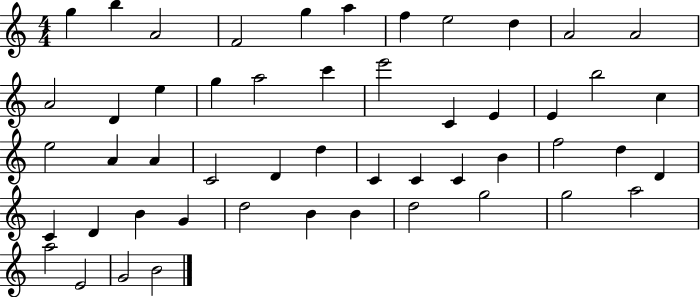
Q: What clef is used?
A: treble